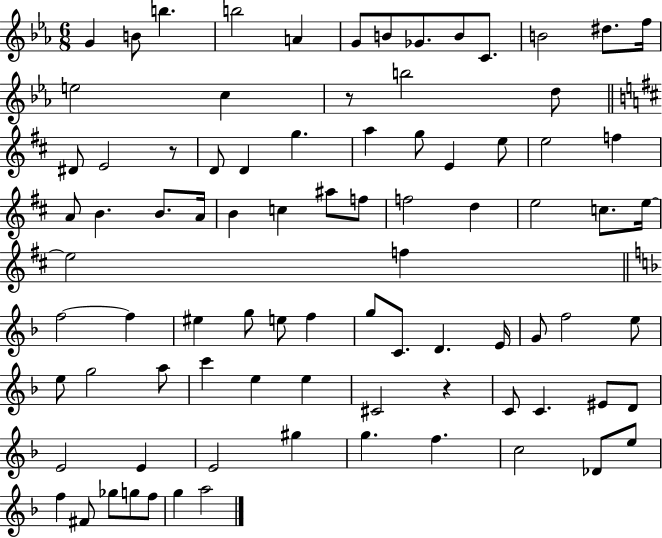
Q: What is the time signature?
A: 6/8